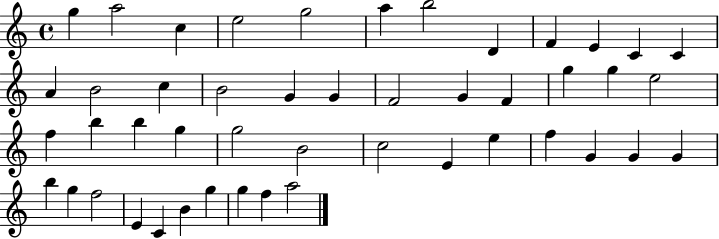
{
  \clef treble
  \time 4/4
  \defaultTimeSignature
  \key c \major
  g''4 a''2 c''4 | e''2 g''2 | a''4 b''2 d'4 | f'4 e'4 c'4 c'4 | \break a'4 b'2 c''4 | b'2 g'4 g'4 | f'2 g'4 f'4 | g''4 g''4 e''2 | \break f''4 b''4 b''4 g''4 | g''2 b'2 | c''2 e'4 e''4 | f''4 g'4 g'4 g'4 | \break b''4 g''4 f''2 | e'4 c'4 b'4 g''4 | g''4 f''4 a''2 | \bar "|."
}